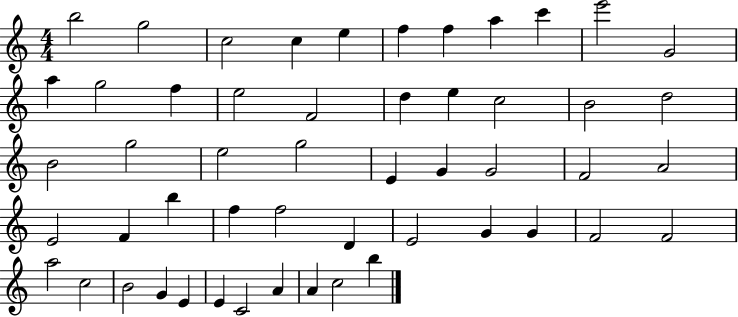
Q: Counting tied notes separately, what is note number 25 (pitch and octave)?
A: G5